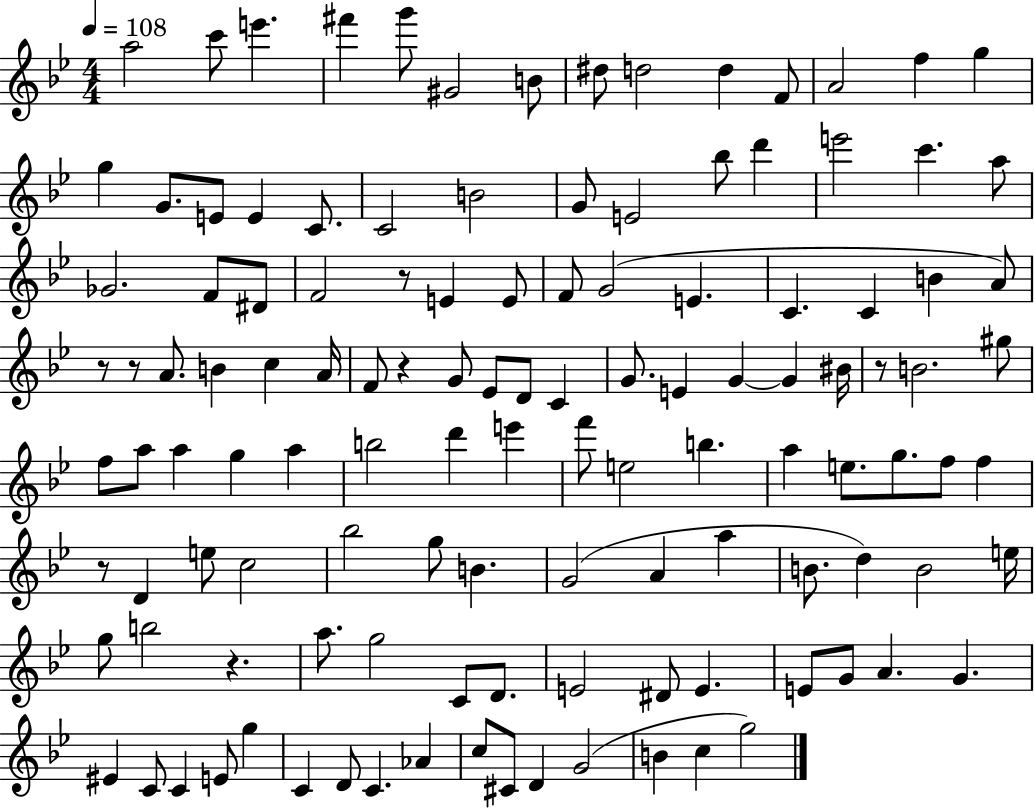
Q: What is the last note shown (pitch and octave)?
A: G5